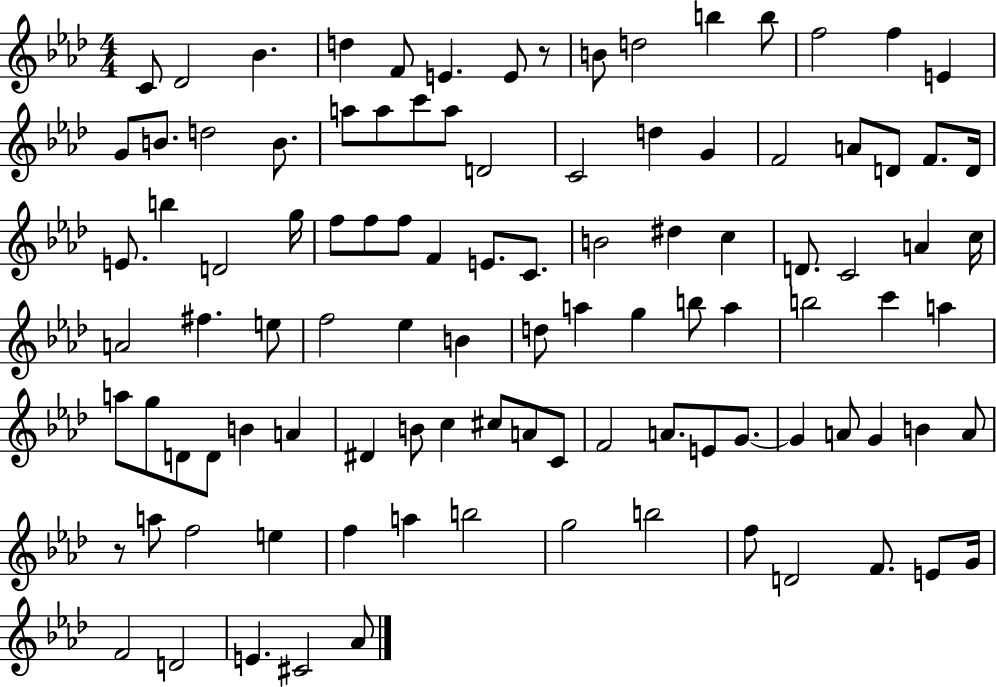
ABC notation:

X:1
T:
M:4/4
L:1/8
K:Ab
C D4 B3 | =d2 F =E3 =E z | =B =d4 =b2 =b | f4 f2 =E2 |
G =B3/2 =d4 =B3/2 | =a =a c' =a =D4 | C4 =d2 G2 | F4 =A =D F3/2 =D/2 |
=E3/2 =b2 =D4 g/2 | f f f F2 =E3/2 C3/2 | =B4 ^d2 c2 | =D3/2 C4 =A2 c/2 |
=A4 ^f3 =e | f4 e2 =B2 | =d =a2 g2 =b =a2 | =b4 c'2 =a2 |
=a g =D =D =B2 =A2 | ^D2 =B c2 ^c =A =C | F4 =A3/2 =E G3/2- | G2 =A G2 =B2 =A |
z =a f4 =e2 | f2 =a2 =b4 | g4 =b4 | f =D4 F3/2 =E G/2 |
F4 =D4 | =E3 ^C4 A |]